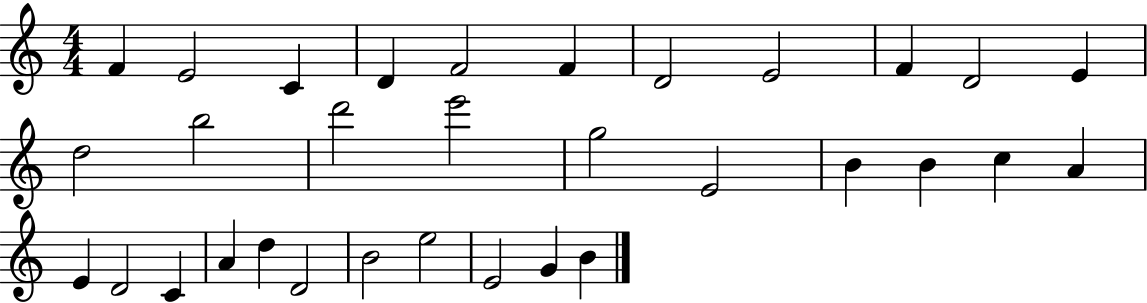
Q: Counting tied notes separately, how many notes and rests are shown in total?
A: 32